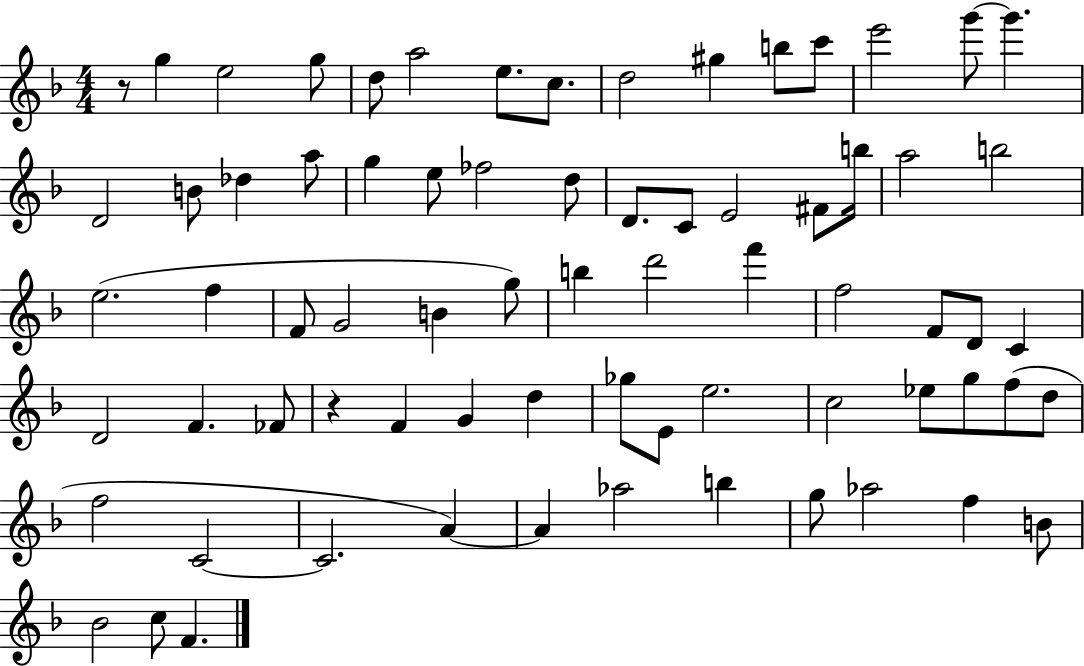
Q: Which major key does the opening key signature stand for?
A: F major